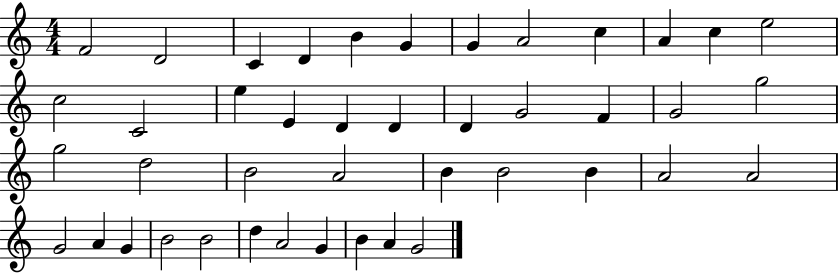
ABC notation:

X:1
T:
M:4/4
L:1/8
K:C
F4 D4 | C2 D2 B2 G2 | G2 A4 c2 | A2 c2 e4 |
c4 C4 | e2 E2 D2 D2 | D2 G4 F2 | G4 g4 |
g4 d4 | B4 A4 | B2 B4 B2 | A4 A4 |
G4 A2 G2 | B4 B4 | d2 A4 G2 | B2 A2 G4 |]